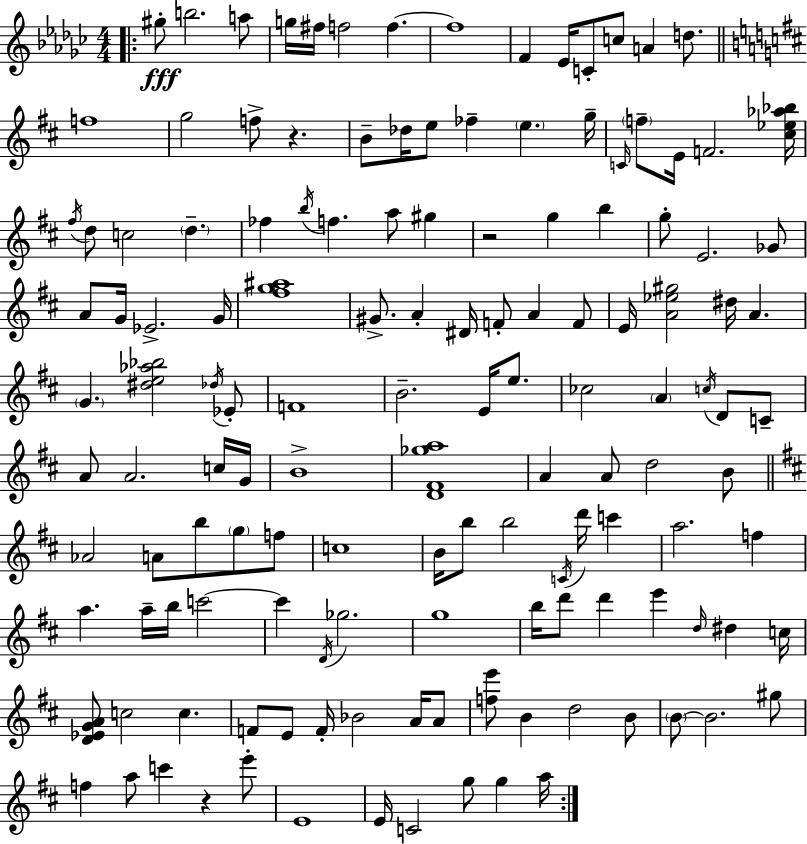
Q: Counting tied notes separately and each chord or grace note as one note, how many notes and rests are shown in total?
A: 138